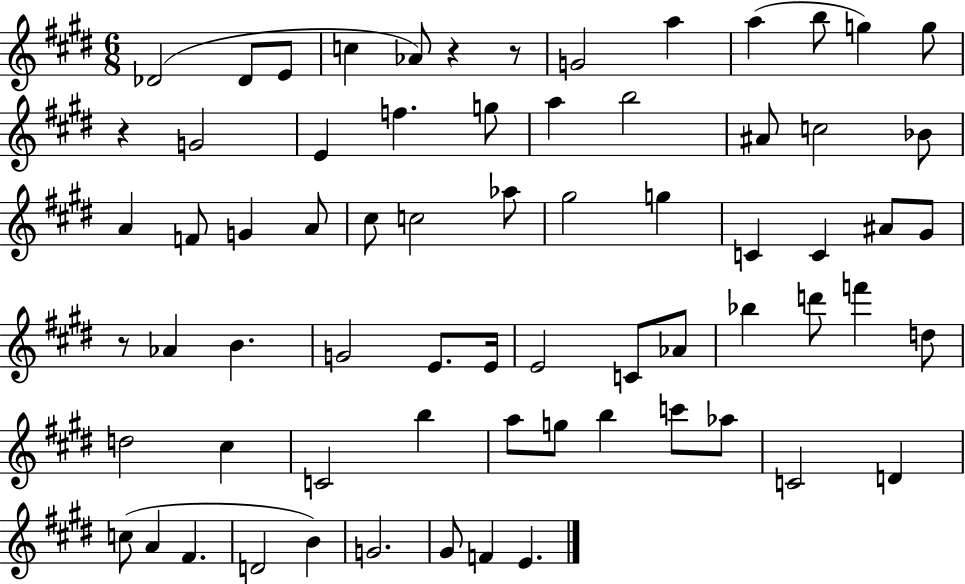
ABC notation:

X:1
T:
M:6/8
L:1/8
K:E
(_D4 _D E | =c2 _A) z2 z | =G4 a2 | (a2 b =g2) =g |
z2 =G4 | E2 =f3 =g | a2 b4 | ^A =c4 _B |
A2 =F =G2 A | c =c4 _a | g4 =g2 | =C2 =C2 ^A G |
z _A2 B3 | =G4 E3/2 E/2 | E4 =C _A | _b2 =d' =f'2 =d |
=d4 c2 | =C4 b2 | a =g b2 =c' _a | =C4 =D2 |
(=c A2 F3 | =D4 B2) | =G6 | G =F2 E3 |]